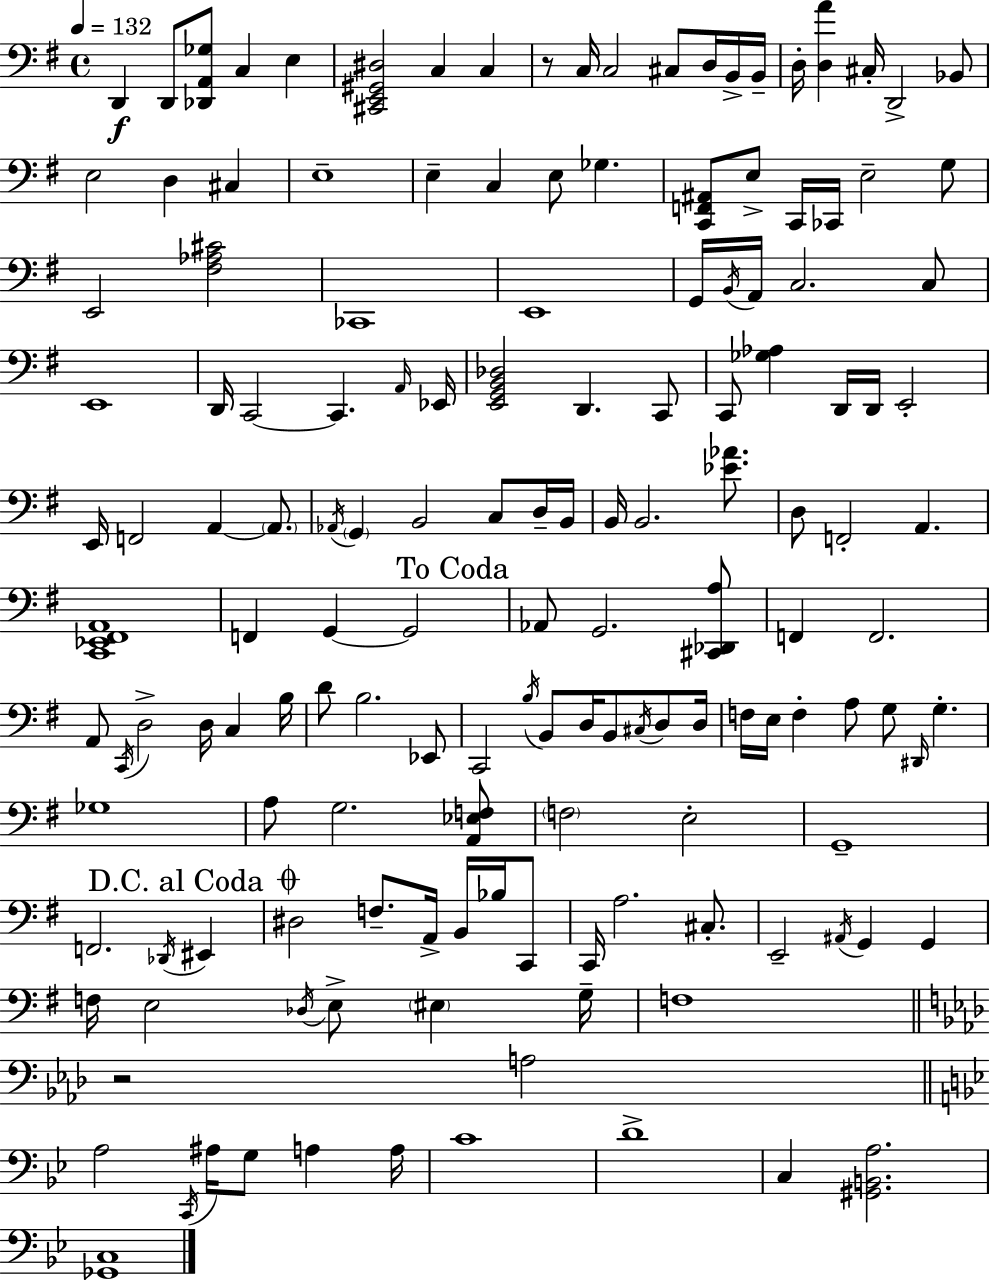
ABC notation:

X:1
T:
M:C
L:1/8
Q:1/4=132
K:G clef=bass
!f!D,,2 D,, [_D,,A,,_G,] C,2 E,2 | [^C,,E,,^G,,^D,]4 =C,2 =C,2 | z C,/2 C,4 ^C, D,/2 !accent!B,,/2 !tenuto!B,,/2 | .D,/2 [D,A]2 .^C,/2 !accent!D,,4 _B,, |
E,4 D,2 ^C,2 | !tenuto!E,8 | !tenuto!E,2 C,2 E, _G,3 | [C,,=F,,^A,,] !accent!E, C,,/2 _C,,/2 !tenuto!E,4 G, |
E,,4 [F,_A,^C]4 | _C,,8 | E,,8 | G,,/2 {/B,,/2} A,,/2 C,6 C, |
E,,8 | D,,/2 C,,4- C,,3 {A,,/2} _E,,/2 | [E,,G,,B,,_D,]4 =D,,3 C,, | C,, [_G,_A,]2 D,,/2 D,,/2 .E,,4 |
E,,/2 =F,,4 A,,2- A,,3/2 | {/_A,,/2} G,,2 B,,4 C, !tenuto!D,/2 B,,/2 | B,,/2 B,,6 [_E_A]3/2 | D, .=F,,4 A,,3 |
[C,,_E,,F,,A,,]8 | =F,,2 G,,2- G,,4 "^To Coda"| _A,, G,,6 [^C,,_D,,=A,] | =F,,2 =F,,6 |
A,, {/C,,/2} !accent!D,4 D,/2 C,2 B,/2 | D B,6 _E,, | C,,4 {/B,/2} B,, D,/2 B,, {/^C,/2} D, D,/2 | =F,/2 E,/2 .=F,2 A, G, {^D,,/2} .G,3 |
_G,8 | A, G,6 [A,,_E,=F,] | =F,4 .E,4 | !tenuto!G,,8 |
=F,,6 {/_D,,/2} ^E,,2 "^D.C. al Coda"| !coda!^D,4 !tenuto!=F,3/2 !accent!A,,/2 B,,/2 _B,/2 C,, | C,,/2 A,6 .^C,3/2 | !tenuto!E,,4 {/^A,,/2} G,,2 G,,2 |
=F,/2 E,4 {/_D,/2} !accent!E, ^E,2 !tenuto!G,/2 | =F,8 ||
K:Ab clef=bass
z4 =A,4 ||
K:Bb clef=bass
A,4 {/C,,/2} ^A,/2 G, =A,2 =A,/2 | C8 | !accent!D8 | C,2 [^G,,=B,,A,]6 |
[_G,,C,]8 |]